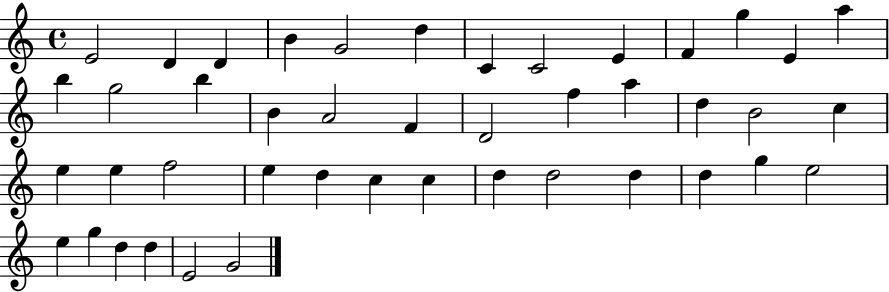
E4/h D4/q D4/q B4/q G4/h D5/q C4/q C4/h E4/q F4/q G5/q E4/q A5/q B5/q G5/h B5/q B4/q A4/h F4/q D4/h F5/q A5/q D5/q B4/h C5/q E5/q E5/q F5/h E5/q D5/q C5/q C5/q D5/q D5/h D5/q D5/q G5/q E5/h E5/q G5/q D5/q D5/q E4/h G4/h